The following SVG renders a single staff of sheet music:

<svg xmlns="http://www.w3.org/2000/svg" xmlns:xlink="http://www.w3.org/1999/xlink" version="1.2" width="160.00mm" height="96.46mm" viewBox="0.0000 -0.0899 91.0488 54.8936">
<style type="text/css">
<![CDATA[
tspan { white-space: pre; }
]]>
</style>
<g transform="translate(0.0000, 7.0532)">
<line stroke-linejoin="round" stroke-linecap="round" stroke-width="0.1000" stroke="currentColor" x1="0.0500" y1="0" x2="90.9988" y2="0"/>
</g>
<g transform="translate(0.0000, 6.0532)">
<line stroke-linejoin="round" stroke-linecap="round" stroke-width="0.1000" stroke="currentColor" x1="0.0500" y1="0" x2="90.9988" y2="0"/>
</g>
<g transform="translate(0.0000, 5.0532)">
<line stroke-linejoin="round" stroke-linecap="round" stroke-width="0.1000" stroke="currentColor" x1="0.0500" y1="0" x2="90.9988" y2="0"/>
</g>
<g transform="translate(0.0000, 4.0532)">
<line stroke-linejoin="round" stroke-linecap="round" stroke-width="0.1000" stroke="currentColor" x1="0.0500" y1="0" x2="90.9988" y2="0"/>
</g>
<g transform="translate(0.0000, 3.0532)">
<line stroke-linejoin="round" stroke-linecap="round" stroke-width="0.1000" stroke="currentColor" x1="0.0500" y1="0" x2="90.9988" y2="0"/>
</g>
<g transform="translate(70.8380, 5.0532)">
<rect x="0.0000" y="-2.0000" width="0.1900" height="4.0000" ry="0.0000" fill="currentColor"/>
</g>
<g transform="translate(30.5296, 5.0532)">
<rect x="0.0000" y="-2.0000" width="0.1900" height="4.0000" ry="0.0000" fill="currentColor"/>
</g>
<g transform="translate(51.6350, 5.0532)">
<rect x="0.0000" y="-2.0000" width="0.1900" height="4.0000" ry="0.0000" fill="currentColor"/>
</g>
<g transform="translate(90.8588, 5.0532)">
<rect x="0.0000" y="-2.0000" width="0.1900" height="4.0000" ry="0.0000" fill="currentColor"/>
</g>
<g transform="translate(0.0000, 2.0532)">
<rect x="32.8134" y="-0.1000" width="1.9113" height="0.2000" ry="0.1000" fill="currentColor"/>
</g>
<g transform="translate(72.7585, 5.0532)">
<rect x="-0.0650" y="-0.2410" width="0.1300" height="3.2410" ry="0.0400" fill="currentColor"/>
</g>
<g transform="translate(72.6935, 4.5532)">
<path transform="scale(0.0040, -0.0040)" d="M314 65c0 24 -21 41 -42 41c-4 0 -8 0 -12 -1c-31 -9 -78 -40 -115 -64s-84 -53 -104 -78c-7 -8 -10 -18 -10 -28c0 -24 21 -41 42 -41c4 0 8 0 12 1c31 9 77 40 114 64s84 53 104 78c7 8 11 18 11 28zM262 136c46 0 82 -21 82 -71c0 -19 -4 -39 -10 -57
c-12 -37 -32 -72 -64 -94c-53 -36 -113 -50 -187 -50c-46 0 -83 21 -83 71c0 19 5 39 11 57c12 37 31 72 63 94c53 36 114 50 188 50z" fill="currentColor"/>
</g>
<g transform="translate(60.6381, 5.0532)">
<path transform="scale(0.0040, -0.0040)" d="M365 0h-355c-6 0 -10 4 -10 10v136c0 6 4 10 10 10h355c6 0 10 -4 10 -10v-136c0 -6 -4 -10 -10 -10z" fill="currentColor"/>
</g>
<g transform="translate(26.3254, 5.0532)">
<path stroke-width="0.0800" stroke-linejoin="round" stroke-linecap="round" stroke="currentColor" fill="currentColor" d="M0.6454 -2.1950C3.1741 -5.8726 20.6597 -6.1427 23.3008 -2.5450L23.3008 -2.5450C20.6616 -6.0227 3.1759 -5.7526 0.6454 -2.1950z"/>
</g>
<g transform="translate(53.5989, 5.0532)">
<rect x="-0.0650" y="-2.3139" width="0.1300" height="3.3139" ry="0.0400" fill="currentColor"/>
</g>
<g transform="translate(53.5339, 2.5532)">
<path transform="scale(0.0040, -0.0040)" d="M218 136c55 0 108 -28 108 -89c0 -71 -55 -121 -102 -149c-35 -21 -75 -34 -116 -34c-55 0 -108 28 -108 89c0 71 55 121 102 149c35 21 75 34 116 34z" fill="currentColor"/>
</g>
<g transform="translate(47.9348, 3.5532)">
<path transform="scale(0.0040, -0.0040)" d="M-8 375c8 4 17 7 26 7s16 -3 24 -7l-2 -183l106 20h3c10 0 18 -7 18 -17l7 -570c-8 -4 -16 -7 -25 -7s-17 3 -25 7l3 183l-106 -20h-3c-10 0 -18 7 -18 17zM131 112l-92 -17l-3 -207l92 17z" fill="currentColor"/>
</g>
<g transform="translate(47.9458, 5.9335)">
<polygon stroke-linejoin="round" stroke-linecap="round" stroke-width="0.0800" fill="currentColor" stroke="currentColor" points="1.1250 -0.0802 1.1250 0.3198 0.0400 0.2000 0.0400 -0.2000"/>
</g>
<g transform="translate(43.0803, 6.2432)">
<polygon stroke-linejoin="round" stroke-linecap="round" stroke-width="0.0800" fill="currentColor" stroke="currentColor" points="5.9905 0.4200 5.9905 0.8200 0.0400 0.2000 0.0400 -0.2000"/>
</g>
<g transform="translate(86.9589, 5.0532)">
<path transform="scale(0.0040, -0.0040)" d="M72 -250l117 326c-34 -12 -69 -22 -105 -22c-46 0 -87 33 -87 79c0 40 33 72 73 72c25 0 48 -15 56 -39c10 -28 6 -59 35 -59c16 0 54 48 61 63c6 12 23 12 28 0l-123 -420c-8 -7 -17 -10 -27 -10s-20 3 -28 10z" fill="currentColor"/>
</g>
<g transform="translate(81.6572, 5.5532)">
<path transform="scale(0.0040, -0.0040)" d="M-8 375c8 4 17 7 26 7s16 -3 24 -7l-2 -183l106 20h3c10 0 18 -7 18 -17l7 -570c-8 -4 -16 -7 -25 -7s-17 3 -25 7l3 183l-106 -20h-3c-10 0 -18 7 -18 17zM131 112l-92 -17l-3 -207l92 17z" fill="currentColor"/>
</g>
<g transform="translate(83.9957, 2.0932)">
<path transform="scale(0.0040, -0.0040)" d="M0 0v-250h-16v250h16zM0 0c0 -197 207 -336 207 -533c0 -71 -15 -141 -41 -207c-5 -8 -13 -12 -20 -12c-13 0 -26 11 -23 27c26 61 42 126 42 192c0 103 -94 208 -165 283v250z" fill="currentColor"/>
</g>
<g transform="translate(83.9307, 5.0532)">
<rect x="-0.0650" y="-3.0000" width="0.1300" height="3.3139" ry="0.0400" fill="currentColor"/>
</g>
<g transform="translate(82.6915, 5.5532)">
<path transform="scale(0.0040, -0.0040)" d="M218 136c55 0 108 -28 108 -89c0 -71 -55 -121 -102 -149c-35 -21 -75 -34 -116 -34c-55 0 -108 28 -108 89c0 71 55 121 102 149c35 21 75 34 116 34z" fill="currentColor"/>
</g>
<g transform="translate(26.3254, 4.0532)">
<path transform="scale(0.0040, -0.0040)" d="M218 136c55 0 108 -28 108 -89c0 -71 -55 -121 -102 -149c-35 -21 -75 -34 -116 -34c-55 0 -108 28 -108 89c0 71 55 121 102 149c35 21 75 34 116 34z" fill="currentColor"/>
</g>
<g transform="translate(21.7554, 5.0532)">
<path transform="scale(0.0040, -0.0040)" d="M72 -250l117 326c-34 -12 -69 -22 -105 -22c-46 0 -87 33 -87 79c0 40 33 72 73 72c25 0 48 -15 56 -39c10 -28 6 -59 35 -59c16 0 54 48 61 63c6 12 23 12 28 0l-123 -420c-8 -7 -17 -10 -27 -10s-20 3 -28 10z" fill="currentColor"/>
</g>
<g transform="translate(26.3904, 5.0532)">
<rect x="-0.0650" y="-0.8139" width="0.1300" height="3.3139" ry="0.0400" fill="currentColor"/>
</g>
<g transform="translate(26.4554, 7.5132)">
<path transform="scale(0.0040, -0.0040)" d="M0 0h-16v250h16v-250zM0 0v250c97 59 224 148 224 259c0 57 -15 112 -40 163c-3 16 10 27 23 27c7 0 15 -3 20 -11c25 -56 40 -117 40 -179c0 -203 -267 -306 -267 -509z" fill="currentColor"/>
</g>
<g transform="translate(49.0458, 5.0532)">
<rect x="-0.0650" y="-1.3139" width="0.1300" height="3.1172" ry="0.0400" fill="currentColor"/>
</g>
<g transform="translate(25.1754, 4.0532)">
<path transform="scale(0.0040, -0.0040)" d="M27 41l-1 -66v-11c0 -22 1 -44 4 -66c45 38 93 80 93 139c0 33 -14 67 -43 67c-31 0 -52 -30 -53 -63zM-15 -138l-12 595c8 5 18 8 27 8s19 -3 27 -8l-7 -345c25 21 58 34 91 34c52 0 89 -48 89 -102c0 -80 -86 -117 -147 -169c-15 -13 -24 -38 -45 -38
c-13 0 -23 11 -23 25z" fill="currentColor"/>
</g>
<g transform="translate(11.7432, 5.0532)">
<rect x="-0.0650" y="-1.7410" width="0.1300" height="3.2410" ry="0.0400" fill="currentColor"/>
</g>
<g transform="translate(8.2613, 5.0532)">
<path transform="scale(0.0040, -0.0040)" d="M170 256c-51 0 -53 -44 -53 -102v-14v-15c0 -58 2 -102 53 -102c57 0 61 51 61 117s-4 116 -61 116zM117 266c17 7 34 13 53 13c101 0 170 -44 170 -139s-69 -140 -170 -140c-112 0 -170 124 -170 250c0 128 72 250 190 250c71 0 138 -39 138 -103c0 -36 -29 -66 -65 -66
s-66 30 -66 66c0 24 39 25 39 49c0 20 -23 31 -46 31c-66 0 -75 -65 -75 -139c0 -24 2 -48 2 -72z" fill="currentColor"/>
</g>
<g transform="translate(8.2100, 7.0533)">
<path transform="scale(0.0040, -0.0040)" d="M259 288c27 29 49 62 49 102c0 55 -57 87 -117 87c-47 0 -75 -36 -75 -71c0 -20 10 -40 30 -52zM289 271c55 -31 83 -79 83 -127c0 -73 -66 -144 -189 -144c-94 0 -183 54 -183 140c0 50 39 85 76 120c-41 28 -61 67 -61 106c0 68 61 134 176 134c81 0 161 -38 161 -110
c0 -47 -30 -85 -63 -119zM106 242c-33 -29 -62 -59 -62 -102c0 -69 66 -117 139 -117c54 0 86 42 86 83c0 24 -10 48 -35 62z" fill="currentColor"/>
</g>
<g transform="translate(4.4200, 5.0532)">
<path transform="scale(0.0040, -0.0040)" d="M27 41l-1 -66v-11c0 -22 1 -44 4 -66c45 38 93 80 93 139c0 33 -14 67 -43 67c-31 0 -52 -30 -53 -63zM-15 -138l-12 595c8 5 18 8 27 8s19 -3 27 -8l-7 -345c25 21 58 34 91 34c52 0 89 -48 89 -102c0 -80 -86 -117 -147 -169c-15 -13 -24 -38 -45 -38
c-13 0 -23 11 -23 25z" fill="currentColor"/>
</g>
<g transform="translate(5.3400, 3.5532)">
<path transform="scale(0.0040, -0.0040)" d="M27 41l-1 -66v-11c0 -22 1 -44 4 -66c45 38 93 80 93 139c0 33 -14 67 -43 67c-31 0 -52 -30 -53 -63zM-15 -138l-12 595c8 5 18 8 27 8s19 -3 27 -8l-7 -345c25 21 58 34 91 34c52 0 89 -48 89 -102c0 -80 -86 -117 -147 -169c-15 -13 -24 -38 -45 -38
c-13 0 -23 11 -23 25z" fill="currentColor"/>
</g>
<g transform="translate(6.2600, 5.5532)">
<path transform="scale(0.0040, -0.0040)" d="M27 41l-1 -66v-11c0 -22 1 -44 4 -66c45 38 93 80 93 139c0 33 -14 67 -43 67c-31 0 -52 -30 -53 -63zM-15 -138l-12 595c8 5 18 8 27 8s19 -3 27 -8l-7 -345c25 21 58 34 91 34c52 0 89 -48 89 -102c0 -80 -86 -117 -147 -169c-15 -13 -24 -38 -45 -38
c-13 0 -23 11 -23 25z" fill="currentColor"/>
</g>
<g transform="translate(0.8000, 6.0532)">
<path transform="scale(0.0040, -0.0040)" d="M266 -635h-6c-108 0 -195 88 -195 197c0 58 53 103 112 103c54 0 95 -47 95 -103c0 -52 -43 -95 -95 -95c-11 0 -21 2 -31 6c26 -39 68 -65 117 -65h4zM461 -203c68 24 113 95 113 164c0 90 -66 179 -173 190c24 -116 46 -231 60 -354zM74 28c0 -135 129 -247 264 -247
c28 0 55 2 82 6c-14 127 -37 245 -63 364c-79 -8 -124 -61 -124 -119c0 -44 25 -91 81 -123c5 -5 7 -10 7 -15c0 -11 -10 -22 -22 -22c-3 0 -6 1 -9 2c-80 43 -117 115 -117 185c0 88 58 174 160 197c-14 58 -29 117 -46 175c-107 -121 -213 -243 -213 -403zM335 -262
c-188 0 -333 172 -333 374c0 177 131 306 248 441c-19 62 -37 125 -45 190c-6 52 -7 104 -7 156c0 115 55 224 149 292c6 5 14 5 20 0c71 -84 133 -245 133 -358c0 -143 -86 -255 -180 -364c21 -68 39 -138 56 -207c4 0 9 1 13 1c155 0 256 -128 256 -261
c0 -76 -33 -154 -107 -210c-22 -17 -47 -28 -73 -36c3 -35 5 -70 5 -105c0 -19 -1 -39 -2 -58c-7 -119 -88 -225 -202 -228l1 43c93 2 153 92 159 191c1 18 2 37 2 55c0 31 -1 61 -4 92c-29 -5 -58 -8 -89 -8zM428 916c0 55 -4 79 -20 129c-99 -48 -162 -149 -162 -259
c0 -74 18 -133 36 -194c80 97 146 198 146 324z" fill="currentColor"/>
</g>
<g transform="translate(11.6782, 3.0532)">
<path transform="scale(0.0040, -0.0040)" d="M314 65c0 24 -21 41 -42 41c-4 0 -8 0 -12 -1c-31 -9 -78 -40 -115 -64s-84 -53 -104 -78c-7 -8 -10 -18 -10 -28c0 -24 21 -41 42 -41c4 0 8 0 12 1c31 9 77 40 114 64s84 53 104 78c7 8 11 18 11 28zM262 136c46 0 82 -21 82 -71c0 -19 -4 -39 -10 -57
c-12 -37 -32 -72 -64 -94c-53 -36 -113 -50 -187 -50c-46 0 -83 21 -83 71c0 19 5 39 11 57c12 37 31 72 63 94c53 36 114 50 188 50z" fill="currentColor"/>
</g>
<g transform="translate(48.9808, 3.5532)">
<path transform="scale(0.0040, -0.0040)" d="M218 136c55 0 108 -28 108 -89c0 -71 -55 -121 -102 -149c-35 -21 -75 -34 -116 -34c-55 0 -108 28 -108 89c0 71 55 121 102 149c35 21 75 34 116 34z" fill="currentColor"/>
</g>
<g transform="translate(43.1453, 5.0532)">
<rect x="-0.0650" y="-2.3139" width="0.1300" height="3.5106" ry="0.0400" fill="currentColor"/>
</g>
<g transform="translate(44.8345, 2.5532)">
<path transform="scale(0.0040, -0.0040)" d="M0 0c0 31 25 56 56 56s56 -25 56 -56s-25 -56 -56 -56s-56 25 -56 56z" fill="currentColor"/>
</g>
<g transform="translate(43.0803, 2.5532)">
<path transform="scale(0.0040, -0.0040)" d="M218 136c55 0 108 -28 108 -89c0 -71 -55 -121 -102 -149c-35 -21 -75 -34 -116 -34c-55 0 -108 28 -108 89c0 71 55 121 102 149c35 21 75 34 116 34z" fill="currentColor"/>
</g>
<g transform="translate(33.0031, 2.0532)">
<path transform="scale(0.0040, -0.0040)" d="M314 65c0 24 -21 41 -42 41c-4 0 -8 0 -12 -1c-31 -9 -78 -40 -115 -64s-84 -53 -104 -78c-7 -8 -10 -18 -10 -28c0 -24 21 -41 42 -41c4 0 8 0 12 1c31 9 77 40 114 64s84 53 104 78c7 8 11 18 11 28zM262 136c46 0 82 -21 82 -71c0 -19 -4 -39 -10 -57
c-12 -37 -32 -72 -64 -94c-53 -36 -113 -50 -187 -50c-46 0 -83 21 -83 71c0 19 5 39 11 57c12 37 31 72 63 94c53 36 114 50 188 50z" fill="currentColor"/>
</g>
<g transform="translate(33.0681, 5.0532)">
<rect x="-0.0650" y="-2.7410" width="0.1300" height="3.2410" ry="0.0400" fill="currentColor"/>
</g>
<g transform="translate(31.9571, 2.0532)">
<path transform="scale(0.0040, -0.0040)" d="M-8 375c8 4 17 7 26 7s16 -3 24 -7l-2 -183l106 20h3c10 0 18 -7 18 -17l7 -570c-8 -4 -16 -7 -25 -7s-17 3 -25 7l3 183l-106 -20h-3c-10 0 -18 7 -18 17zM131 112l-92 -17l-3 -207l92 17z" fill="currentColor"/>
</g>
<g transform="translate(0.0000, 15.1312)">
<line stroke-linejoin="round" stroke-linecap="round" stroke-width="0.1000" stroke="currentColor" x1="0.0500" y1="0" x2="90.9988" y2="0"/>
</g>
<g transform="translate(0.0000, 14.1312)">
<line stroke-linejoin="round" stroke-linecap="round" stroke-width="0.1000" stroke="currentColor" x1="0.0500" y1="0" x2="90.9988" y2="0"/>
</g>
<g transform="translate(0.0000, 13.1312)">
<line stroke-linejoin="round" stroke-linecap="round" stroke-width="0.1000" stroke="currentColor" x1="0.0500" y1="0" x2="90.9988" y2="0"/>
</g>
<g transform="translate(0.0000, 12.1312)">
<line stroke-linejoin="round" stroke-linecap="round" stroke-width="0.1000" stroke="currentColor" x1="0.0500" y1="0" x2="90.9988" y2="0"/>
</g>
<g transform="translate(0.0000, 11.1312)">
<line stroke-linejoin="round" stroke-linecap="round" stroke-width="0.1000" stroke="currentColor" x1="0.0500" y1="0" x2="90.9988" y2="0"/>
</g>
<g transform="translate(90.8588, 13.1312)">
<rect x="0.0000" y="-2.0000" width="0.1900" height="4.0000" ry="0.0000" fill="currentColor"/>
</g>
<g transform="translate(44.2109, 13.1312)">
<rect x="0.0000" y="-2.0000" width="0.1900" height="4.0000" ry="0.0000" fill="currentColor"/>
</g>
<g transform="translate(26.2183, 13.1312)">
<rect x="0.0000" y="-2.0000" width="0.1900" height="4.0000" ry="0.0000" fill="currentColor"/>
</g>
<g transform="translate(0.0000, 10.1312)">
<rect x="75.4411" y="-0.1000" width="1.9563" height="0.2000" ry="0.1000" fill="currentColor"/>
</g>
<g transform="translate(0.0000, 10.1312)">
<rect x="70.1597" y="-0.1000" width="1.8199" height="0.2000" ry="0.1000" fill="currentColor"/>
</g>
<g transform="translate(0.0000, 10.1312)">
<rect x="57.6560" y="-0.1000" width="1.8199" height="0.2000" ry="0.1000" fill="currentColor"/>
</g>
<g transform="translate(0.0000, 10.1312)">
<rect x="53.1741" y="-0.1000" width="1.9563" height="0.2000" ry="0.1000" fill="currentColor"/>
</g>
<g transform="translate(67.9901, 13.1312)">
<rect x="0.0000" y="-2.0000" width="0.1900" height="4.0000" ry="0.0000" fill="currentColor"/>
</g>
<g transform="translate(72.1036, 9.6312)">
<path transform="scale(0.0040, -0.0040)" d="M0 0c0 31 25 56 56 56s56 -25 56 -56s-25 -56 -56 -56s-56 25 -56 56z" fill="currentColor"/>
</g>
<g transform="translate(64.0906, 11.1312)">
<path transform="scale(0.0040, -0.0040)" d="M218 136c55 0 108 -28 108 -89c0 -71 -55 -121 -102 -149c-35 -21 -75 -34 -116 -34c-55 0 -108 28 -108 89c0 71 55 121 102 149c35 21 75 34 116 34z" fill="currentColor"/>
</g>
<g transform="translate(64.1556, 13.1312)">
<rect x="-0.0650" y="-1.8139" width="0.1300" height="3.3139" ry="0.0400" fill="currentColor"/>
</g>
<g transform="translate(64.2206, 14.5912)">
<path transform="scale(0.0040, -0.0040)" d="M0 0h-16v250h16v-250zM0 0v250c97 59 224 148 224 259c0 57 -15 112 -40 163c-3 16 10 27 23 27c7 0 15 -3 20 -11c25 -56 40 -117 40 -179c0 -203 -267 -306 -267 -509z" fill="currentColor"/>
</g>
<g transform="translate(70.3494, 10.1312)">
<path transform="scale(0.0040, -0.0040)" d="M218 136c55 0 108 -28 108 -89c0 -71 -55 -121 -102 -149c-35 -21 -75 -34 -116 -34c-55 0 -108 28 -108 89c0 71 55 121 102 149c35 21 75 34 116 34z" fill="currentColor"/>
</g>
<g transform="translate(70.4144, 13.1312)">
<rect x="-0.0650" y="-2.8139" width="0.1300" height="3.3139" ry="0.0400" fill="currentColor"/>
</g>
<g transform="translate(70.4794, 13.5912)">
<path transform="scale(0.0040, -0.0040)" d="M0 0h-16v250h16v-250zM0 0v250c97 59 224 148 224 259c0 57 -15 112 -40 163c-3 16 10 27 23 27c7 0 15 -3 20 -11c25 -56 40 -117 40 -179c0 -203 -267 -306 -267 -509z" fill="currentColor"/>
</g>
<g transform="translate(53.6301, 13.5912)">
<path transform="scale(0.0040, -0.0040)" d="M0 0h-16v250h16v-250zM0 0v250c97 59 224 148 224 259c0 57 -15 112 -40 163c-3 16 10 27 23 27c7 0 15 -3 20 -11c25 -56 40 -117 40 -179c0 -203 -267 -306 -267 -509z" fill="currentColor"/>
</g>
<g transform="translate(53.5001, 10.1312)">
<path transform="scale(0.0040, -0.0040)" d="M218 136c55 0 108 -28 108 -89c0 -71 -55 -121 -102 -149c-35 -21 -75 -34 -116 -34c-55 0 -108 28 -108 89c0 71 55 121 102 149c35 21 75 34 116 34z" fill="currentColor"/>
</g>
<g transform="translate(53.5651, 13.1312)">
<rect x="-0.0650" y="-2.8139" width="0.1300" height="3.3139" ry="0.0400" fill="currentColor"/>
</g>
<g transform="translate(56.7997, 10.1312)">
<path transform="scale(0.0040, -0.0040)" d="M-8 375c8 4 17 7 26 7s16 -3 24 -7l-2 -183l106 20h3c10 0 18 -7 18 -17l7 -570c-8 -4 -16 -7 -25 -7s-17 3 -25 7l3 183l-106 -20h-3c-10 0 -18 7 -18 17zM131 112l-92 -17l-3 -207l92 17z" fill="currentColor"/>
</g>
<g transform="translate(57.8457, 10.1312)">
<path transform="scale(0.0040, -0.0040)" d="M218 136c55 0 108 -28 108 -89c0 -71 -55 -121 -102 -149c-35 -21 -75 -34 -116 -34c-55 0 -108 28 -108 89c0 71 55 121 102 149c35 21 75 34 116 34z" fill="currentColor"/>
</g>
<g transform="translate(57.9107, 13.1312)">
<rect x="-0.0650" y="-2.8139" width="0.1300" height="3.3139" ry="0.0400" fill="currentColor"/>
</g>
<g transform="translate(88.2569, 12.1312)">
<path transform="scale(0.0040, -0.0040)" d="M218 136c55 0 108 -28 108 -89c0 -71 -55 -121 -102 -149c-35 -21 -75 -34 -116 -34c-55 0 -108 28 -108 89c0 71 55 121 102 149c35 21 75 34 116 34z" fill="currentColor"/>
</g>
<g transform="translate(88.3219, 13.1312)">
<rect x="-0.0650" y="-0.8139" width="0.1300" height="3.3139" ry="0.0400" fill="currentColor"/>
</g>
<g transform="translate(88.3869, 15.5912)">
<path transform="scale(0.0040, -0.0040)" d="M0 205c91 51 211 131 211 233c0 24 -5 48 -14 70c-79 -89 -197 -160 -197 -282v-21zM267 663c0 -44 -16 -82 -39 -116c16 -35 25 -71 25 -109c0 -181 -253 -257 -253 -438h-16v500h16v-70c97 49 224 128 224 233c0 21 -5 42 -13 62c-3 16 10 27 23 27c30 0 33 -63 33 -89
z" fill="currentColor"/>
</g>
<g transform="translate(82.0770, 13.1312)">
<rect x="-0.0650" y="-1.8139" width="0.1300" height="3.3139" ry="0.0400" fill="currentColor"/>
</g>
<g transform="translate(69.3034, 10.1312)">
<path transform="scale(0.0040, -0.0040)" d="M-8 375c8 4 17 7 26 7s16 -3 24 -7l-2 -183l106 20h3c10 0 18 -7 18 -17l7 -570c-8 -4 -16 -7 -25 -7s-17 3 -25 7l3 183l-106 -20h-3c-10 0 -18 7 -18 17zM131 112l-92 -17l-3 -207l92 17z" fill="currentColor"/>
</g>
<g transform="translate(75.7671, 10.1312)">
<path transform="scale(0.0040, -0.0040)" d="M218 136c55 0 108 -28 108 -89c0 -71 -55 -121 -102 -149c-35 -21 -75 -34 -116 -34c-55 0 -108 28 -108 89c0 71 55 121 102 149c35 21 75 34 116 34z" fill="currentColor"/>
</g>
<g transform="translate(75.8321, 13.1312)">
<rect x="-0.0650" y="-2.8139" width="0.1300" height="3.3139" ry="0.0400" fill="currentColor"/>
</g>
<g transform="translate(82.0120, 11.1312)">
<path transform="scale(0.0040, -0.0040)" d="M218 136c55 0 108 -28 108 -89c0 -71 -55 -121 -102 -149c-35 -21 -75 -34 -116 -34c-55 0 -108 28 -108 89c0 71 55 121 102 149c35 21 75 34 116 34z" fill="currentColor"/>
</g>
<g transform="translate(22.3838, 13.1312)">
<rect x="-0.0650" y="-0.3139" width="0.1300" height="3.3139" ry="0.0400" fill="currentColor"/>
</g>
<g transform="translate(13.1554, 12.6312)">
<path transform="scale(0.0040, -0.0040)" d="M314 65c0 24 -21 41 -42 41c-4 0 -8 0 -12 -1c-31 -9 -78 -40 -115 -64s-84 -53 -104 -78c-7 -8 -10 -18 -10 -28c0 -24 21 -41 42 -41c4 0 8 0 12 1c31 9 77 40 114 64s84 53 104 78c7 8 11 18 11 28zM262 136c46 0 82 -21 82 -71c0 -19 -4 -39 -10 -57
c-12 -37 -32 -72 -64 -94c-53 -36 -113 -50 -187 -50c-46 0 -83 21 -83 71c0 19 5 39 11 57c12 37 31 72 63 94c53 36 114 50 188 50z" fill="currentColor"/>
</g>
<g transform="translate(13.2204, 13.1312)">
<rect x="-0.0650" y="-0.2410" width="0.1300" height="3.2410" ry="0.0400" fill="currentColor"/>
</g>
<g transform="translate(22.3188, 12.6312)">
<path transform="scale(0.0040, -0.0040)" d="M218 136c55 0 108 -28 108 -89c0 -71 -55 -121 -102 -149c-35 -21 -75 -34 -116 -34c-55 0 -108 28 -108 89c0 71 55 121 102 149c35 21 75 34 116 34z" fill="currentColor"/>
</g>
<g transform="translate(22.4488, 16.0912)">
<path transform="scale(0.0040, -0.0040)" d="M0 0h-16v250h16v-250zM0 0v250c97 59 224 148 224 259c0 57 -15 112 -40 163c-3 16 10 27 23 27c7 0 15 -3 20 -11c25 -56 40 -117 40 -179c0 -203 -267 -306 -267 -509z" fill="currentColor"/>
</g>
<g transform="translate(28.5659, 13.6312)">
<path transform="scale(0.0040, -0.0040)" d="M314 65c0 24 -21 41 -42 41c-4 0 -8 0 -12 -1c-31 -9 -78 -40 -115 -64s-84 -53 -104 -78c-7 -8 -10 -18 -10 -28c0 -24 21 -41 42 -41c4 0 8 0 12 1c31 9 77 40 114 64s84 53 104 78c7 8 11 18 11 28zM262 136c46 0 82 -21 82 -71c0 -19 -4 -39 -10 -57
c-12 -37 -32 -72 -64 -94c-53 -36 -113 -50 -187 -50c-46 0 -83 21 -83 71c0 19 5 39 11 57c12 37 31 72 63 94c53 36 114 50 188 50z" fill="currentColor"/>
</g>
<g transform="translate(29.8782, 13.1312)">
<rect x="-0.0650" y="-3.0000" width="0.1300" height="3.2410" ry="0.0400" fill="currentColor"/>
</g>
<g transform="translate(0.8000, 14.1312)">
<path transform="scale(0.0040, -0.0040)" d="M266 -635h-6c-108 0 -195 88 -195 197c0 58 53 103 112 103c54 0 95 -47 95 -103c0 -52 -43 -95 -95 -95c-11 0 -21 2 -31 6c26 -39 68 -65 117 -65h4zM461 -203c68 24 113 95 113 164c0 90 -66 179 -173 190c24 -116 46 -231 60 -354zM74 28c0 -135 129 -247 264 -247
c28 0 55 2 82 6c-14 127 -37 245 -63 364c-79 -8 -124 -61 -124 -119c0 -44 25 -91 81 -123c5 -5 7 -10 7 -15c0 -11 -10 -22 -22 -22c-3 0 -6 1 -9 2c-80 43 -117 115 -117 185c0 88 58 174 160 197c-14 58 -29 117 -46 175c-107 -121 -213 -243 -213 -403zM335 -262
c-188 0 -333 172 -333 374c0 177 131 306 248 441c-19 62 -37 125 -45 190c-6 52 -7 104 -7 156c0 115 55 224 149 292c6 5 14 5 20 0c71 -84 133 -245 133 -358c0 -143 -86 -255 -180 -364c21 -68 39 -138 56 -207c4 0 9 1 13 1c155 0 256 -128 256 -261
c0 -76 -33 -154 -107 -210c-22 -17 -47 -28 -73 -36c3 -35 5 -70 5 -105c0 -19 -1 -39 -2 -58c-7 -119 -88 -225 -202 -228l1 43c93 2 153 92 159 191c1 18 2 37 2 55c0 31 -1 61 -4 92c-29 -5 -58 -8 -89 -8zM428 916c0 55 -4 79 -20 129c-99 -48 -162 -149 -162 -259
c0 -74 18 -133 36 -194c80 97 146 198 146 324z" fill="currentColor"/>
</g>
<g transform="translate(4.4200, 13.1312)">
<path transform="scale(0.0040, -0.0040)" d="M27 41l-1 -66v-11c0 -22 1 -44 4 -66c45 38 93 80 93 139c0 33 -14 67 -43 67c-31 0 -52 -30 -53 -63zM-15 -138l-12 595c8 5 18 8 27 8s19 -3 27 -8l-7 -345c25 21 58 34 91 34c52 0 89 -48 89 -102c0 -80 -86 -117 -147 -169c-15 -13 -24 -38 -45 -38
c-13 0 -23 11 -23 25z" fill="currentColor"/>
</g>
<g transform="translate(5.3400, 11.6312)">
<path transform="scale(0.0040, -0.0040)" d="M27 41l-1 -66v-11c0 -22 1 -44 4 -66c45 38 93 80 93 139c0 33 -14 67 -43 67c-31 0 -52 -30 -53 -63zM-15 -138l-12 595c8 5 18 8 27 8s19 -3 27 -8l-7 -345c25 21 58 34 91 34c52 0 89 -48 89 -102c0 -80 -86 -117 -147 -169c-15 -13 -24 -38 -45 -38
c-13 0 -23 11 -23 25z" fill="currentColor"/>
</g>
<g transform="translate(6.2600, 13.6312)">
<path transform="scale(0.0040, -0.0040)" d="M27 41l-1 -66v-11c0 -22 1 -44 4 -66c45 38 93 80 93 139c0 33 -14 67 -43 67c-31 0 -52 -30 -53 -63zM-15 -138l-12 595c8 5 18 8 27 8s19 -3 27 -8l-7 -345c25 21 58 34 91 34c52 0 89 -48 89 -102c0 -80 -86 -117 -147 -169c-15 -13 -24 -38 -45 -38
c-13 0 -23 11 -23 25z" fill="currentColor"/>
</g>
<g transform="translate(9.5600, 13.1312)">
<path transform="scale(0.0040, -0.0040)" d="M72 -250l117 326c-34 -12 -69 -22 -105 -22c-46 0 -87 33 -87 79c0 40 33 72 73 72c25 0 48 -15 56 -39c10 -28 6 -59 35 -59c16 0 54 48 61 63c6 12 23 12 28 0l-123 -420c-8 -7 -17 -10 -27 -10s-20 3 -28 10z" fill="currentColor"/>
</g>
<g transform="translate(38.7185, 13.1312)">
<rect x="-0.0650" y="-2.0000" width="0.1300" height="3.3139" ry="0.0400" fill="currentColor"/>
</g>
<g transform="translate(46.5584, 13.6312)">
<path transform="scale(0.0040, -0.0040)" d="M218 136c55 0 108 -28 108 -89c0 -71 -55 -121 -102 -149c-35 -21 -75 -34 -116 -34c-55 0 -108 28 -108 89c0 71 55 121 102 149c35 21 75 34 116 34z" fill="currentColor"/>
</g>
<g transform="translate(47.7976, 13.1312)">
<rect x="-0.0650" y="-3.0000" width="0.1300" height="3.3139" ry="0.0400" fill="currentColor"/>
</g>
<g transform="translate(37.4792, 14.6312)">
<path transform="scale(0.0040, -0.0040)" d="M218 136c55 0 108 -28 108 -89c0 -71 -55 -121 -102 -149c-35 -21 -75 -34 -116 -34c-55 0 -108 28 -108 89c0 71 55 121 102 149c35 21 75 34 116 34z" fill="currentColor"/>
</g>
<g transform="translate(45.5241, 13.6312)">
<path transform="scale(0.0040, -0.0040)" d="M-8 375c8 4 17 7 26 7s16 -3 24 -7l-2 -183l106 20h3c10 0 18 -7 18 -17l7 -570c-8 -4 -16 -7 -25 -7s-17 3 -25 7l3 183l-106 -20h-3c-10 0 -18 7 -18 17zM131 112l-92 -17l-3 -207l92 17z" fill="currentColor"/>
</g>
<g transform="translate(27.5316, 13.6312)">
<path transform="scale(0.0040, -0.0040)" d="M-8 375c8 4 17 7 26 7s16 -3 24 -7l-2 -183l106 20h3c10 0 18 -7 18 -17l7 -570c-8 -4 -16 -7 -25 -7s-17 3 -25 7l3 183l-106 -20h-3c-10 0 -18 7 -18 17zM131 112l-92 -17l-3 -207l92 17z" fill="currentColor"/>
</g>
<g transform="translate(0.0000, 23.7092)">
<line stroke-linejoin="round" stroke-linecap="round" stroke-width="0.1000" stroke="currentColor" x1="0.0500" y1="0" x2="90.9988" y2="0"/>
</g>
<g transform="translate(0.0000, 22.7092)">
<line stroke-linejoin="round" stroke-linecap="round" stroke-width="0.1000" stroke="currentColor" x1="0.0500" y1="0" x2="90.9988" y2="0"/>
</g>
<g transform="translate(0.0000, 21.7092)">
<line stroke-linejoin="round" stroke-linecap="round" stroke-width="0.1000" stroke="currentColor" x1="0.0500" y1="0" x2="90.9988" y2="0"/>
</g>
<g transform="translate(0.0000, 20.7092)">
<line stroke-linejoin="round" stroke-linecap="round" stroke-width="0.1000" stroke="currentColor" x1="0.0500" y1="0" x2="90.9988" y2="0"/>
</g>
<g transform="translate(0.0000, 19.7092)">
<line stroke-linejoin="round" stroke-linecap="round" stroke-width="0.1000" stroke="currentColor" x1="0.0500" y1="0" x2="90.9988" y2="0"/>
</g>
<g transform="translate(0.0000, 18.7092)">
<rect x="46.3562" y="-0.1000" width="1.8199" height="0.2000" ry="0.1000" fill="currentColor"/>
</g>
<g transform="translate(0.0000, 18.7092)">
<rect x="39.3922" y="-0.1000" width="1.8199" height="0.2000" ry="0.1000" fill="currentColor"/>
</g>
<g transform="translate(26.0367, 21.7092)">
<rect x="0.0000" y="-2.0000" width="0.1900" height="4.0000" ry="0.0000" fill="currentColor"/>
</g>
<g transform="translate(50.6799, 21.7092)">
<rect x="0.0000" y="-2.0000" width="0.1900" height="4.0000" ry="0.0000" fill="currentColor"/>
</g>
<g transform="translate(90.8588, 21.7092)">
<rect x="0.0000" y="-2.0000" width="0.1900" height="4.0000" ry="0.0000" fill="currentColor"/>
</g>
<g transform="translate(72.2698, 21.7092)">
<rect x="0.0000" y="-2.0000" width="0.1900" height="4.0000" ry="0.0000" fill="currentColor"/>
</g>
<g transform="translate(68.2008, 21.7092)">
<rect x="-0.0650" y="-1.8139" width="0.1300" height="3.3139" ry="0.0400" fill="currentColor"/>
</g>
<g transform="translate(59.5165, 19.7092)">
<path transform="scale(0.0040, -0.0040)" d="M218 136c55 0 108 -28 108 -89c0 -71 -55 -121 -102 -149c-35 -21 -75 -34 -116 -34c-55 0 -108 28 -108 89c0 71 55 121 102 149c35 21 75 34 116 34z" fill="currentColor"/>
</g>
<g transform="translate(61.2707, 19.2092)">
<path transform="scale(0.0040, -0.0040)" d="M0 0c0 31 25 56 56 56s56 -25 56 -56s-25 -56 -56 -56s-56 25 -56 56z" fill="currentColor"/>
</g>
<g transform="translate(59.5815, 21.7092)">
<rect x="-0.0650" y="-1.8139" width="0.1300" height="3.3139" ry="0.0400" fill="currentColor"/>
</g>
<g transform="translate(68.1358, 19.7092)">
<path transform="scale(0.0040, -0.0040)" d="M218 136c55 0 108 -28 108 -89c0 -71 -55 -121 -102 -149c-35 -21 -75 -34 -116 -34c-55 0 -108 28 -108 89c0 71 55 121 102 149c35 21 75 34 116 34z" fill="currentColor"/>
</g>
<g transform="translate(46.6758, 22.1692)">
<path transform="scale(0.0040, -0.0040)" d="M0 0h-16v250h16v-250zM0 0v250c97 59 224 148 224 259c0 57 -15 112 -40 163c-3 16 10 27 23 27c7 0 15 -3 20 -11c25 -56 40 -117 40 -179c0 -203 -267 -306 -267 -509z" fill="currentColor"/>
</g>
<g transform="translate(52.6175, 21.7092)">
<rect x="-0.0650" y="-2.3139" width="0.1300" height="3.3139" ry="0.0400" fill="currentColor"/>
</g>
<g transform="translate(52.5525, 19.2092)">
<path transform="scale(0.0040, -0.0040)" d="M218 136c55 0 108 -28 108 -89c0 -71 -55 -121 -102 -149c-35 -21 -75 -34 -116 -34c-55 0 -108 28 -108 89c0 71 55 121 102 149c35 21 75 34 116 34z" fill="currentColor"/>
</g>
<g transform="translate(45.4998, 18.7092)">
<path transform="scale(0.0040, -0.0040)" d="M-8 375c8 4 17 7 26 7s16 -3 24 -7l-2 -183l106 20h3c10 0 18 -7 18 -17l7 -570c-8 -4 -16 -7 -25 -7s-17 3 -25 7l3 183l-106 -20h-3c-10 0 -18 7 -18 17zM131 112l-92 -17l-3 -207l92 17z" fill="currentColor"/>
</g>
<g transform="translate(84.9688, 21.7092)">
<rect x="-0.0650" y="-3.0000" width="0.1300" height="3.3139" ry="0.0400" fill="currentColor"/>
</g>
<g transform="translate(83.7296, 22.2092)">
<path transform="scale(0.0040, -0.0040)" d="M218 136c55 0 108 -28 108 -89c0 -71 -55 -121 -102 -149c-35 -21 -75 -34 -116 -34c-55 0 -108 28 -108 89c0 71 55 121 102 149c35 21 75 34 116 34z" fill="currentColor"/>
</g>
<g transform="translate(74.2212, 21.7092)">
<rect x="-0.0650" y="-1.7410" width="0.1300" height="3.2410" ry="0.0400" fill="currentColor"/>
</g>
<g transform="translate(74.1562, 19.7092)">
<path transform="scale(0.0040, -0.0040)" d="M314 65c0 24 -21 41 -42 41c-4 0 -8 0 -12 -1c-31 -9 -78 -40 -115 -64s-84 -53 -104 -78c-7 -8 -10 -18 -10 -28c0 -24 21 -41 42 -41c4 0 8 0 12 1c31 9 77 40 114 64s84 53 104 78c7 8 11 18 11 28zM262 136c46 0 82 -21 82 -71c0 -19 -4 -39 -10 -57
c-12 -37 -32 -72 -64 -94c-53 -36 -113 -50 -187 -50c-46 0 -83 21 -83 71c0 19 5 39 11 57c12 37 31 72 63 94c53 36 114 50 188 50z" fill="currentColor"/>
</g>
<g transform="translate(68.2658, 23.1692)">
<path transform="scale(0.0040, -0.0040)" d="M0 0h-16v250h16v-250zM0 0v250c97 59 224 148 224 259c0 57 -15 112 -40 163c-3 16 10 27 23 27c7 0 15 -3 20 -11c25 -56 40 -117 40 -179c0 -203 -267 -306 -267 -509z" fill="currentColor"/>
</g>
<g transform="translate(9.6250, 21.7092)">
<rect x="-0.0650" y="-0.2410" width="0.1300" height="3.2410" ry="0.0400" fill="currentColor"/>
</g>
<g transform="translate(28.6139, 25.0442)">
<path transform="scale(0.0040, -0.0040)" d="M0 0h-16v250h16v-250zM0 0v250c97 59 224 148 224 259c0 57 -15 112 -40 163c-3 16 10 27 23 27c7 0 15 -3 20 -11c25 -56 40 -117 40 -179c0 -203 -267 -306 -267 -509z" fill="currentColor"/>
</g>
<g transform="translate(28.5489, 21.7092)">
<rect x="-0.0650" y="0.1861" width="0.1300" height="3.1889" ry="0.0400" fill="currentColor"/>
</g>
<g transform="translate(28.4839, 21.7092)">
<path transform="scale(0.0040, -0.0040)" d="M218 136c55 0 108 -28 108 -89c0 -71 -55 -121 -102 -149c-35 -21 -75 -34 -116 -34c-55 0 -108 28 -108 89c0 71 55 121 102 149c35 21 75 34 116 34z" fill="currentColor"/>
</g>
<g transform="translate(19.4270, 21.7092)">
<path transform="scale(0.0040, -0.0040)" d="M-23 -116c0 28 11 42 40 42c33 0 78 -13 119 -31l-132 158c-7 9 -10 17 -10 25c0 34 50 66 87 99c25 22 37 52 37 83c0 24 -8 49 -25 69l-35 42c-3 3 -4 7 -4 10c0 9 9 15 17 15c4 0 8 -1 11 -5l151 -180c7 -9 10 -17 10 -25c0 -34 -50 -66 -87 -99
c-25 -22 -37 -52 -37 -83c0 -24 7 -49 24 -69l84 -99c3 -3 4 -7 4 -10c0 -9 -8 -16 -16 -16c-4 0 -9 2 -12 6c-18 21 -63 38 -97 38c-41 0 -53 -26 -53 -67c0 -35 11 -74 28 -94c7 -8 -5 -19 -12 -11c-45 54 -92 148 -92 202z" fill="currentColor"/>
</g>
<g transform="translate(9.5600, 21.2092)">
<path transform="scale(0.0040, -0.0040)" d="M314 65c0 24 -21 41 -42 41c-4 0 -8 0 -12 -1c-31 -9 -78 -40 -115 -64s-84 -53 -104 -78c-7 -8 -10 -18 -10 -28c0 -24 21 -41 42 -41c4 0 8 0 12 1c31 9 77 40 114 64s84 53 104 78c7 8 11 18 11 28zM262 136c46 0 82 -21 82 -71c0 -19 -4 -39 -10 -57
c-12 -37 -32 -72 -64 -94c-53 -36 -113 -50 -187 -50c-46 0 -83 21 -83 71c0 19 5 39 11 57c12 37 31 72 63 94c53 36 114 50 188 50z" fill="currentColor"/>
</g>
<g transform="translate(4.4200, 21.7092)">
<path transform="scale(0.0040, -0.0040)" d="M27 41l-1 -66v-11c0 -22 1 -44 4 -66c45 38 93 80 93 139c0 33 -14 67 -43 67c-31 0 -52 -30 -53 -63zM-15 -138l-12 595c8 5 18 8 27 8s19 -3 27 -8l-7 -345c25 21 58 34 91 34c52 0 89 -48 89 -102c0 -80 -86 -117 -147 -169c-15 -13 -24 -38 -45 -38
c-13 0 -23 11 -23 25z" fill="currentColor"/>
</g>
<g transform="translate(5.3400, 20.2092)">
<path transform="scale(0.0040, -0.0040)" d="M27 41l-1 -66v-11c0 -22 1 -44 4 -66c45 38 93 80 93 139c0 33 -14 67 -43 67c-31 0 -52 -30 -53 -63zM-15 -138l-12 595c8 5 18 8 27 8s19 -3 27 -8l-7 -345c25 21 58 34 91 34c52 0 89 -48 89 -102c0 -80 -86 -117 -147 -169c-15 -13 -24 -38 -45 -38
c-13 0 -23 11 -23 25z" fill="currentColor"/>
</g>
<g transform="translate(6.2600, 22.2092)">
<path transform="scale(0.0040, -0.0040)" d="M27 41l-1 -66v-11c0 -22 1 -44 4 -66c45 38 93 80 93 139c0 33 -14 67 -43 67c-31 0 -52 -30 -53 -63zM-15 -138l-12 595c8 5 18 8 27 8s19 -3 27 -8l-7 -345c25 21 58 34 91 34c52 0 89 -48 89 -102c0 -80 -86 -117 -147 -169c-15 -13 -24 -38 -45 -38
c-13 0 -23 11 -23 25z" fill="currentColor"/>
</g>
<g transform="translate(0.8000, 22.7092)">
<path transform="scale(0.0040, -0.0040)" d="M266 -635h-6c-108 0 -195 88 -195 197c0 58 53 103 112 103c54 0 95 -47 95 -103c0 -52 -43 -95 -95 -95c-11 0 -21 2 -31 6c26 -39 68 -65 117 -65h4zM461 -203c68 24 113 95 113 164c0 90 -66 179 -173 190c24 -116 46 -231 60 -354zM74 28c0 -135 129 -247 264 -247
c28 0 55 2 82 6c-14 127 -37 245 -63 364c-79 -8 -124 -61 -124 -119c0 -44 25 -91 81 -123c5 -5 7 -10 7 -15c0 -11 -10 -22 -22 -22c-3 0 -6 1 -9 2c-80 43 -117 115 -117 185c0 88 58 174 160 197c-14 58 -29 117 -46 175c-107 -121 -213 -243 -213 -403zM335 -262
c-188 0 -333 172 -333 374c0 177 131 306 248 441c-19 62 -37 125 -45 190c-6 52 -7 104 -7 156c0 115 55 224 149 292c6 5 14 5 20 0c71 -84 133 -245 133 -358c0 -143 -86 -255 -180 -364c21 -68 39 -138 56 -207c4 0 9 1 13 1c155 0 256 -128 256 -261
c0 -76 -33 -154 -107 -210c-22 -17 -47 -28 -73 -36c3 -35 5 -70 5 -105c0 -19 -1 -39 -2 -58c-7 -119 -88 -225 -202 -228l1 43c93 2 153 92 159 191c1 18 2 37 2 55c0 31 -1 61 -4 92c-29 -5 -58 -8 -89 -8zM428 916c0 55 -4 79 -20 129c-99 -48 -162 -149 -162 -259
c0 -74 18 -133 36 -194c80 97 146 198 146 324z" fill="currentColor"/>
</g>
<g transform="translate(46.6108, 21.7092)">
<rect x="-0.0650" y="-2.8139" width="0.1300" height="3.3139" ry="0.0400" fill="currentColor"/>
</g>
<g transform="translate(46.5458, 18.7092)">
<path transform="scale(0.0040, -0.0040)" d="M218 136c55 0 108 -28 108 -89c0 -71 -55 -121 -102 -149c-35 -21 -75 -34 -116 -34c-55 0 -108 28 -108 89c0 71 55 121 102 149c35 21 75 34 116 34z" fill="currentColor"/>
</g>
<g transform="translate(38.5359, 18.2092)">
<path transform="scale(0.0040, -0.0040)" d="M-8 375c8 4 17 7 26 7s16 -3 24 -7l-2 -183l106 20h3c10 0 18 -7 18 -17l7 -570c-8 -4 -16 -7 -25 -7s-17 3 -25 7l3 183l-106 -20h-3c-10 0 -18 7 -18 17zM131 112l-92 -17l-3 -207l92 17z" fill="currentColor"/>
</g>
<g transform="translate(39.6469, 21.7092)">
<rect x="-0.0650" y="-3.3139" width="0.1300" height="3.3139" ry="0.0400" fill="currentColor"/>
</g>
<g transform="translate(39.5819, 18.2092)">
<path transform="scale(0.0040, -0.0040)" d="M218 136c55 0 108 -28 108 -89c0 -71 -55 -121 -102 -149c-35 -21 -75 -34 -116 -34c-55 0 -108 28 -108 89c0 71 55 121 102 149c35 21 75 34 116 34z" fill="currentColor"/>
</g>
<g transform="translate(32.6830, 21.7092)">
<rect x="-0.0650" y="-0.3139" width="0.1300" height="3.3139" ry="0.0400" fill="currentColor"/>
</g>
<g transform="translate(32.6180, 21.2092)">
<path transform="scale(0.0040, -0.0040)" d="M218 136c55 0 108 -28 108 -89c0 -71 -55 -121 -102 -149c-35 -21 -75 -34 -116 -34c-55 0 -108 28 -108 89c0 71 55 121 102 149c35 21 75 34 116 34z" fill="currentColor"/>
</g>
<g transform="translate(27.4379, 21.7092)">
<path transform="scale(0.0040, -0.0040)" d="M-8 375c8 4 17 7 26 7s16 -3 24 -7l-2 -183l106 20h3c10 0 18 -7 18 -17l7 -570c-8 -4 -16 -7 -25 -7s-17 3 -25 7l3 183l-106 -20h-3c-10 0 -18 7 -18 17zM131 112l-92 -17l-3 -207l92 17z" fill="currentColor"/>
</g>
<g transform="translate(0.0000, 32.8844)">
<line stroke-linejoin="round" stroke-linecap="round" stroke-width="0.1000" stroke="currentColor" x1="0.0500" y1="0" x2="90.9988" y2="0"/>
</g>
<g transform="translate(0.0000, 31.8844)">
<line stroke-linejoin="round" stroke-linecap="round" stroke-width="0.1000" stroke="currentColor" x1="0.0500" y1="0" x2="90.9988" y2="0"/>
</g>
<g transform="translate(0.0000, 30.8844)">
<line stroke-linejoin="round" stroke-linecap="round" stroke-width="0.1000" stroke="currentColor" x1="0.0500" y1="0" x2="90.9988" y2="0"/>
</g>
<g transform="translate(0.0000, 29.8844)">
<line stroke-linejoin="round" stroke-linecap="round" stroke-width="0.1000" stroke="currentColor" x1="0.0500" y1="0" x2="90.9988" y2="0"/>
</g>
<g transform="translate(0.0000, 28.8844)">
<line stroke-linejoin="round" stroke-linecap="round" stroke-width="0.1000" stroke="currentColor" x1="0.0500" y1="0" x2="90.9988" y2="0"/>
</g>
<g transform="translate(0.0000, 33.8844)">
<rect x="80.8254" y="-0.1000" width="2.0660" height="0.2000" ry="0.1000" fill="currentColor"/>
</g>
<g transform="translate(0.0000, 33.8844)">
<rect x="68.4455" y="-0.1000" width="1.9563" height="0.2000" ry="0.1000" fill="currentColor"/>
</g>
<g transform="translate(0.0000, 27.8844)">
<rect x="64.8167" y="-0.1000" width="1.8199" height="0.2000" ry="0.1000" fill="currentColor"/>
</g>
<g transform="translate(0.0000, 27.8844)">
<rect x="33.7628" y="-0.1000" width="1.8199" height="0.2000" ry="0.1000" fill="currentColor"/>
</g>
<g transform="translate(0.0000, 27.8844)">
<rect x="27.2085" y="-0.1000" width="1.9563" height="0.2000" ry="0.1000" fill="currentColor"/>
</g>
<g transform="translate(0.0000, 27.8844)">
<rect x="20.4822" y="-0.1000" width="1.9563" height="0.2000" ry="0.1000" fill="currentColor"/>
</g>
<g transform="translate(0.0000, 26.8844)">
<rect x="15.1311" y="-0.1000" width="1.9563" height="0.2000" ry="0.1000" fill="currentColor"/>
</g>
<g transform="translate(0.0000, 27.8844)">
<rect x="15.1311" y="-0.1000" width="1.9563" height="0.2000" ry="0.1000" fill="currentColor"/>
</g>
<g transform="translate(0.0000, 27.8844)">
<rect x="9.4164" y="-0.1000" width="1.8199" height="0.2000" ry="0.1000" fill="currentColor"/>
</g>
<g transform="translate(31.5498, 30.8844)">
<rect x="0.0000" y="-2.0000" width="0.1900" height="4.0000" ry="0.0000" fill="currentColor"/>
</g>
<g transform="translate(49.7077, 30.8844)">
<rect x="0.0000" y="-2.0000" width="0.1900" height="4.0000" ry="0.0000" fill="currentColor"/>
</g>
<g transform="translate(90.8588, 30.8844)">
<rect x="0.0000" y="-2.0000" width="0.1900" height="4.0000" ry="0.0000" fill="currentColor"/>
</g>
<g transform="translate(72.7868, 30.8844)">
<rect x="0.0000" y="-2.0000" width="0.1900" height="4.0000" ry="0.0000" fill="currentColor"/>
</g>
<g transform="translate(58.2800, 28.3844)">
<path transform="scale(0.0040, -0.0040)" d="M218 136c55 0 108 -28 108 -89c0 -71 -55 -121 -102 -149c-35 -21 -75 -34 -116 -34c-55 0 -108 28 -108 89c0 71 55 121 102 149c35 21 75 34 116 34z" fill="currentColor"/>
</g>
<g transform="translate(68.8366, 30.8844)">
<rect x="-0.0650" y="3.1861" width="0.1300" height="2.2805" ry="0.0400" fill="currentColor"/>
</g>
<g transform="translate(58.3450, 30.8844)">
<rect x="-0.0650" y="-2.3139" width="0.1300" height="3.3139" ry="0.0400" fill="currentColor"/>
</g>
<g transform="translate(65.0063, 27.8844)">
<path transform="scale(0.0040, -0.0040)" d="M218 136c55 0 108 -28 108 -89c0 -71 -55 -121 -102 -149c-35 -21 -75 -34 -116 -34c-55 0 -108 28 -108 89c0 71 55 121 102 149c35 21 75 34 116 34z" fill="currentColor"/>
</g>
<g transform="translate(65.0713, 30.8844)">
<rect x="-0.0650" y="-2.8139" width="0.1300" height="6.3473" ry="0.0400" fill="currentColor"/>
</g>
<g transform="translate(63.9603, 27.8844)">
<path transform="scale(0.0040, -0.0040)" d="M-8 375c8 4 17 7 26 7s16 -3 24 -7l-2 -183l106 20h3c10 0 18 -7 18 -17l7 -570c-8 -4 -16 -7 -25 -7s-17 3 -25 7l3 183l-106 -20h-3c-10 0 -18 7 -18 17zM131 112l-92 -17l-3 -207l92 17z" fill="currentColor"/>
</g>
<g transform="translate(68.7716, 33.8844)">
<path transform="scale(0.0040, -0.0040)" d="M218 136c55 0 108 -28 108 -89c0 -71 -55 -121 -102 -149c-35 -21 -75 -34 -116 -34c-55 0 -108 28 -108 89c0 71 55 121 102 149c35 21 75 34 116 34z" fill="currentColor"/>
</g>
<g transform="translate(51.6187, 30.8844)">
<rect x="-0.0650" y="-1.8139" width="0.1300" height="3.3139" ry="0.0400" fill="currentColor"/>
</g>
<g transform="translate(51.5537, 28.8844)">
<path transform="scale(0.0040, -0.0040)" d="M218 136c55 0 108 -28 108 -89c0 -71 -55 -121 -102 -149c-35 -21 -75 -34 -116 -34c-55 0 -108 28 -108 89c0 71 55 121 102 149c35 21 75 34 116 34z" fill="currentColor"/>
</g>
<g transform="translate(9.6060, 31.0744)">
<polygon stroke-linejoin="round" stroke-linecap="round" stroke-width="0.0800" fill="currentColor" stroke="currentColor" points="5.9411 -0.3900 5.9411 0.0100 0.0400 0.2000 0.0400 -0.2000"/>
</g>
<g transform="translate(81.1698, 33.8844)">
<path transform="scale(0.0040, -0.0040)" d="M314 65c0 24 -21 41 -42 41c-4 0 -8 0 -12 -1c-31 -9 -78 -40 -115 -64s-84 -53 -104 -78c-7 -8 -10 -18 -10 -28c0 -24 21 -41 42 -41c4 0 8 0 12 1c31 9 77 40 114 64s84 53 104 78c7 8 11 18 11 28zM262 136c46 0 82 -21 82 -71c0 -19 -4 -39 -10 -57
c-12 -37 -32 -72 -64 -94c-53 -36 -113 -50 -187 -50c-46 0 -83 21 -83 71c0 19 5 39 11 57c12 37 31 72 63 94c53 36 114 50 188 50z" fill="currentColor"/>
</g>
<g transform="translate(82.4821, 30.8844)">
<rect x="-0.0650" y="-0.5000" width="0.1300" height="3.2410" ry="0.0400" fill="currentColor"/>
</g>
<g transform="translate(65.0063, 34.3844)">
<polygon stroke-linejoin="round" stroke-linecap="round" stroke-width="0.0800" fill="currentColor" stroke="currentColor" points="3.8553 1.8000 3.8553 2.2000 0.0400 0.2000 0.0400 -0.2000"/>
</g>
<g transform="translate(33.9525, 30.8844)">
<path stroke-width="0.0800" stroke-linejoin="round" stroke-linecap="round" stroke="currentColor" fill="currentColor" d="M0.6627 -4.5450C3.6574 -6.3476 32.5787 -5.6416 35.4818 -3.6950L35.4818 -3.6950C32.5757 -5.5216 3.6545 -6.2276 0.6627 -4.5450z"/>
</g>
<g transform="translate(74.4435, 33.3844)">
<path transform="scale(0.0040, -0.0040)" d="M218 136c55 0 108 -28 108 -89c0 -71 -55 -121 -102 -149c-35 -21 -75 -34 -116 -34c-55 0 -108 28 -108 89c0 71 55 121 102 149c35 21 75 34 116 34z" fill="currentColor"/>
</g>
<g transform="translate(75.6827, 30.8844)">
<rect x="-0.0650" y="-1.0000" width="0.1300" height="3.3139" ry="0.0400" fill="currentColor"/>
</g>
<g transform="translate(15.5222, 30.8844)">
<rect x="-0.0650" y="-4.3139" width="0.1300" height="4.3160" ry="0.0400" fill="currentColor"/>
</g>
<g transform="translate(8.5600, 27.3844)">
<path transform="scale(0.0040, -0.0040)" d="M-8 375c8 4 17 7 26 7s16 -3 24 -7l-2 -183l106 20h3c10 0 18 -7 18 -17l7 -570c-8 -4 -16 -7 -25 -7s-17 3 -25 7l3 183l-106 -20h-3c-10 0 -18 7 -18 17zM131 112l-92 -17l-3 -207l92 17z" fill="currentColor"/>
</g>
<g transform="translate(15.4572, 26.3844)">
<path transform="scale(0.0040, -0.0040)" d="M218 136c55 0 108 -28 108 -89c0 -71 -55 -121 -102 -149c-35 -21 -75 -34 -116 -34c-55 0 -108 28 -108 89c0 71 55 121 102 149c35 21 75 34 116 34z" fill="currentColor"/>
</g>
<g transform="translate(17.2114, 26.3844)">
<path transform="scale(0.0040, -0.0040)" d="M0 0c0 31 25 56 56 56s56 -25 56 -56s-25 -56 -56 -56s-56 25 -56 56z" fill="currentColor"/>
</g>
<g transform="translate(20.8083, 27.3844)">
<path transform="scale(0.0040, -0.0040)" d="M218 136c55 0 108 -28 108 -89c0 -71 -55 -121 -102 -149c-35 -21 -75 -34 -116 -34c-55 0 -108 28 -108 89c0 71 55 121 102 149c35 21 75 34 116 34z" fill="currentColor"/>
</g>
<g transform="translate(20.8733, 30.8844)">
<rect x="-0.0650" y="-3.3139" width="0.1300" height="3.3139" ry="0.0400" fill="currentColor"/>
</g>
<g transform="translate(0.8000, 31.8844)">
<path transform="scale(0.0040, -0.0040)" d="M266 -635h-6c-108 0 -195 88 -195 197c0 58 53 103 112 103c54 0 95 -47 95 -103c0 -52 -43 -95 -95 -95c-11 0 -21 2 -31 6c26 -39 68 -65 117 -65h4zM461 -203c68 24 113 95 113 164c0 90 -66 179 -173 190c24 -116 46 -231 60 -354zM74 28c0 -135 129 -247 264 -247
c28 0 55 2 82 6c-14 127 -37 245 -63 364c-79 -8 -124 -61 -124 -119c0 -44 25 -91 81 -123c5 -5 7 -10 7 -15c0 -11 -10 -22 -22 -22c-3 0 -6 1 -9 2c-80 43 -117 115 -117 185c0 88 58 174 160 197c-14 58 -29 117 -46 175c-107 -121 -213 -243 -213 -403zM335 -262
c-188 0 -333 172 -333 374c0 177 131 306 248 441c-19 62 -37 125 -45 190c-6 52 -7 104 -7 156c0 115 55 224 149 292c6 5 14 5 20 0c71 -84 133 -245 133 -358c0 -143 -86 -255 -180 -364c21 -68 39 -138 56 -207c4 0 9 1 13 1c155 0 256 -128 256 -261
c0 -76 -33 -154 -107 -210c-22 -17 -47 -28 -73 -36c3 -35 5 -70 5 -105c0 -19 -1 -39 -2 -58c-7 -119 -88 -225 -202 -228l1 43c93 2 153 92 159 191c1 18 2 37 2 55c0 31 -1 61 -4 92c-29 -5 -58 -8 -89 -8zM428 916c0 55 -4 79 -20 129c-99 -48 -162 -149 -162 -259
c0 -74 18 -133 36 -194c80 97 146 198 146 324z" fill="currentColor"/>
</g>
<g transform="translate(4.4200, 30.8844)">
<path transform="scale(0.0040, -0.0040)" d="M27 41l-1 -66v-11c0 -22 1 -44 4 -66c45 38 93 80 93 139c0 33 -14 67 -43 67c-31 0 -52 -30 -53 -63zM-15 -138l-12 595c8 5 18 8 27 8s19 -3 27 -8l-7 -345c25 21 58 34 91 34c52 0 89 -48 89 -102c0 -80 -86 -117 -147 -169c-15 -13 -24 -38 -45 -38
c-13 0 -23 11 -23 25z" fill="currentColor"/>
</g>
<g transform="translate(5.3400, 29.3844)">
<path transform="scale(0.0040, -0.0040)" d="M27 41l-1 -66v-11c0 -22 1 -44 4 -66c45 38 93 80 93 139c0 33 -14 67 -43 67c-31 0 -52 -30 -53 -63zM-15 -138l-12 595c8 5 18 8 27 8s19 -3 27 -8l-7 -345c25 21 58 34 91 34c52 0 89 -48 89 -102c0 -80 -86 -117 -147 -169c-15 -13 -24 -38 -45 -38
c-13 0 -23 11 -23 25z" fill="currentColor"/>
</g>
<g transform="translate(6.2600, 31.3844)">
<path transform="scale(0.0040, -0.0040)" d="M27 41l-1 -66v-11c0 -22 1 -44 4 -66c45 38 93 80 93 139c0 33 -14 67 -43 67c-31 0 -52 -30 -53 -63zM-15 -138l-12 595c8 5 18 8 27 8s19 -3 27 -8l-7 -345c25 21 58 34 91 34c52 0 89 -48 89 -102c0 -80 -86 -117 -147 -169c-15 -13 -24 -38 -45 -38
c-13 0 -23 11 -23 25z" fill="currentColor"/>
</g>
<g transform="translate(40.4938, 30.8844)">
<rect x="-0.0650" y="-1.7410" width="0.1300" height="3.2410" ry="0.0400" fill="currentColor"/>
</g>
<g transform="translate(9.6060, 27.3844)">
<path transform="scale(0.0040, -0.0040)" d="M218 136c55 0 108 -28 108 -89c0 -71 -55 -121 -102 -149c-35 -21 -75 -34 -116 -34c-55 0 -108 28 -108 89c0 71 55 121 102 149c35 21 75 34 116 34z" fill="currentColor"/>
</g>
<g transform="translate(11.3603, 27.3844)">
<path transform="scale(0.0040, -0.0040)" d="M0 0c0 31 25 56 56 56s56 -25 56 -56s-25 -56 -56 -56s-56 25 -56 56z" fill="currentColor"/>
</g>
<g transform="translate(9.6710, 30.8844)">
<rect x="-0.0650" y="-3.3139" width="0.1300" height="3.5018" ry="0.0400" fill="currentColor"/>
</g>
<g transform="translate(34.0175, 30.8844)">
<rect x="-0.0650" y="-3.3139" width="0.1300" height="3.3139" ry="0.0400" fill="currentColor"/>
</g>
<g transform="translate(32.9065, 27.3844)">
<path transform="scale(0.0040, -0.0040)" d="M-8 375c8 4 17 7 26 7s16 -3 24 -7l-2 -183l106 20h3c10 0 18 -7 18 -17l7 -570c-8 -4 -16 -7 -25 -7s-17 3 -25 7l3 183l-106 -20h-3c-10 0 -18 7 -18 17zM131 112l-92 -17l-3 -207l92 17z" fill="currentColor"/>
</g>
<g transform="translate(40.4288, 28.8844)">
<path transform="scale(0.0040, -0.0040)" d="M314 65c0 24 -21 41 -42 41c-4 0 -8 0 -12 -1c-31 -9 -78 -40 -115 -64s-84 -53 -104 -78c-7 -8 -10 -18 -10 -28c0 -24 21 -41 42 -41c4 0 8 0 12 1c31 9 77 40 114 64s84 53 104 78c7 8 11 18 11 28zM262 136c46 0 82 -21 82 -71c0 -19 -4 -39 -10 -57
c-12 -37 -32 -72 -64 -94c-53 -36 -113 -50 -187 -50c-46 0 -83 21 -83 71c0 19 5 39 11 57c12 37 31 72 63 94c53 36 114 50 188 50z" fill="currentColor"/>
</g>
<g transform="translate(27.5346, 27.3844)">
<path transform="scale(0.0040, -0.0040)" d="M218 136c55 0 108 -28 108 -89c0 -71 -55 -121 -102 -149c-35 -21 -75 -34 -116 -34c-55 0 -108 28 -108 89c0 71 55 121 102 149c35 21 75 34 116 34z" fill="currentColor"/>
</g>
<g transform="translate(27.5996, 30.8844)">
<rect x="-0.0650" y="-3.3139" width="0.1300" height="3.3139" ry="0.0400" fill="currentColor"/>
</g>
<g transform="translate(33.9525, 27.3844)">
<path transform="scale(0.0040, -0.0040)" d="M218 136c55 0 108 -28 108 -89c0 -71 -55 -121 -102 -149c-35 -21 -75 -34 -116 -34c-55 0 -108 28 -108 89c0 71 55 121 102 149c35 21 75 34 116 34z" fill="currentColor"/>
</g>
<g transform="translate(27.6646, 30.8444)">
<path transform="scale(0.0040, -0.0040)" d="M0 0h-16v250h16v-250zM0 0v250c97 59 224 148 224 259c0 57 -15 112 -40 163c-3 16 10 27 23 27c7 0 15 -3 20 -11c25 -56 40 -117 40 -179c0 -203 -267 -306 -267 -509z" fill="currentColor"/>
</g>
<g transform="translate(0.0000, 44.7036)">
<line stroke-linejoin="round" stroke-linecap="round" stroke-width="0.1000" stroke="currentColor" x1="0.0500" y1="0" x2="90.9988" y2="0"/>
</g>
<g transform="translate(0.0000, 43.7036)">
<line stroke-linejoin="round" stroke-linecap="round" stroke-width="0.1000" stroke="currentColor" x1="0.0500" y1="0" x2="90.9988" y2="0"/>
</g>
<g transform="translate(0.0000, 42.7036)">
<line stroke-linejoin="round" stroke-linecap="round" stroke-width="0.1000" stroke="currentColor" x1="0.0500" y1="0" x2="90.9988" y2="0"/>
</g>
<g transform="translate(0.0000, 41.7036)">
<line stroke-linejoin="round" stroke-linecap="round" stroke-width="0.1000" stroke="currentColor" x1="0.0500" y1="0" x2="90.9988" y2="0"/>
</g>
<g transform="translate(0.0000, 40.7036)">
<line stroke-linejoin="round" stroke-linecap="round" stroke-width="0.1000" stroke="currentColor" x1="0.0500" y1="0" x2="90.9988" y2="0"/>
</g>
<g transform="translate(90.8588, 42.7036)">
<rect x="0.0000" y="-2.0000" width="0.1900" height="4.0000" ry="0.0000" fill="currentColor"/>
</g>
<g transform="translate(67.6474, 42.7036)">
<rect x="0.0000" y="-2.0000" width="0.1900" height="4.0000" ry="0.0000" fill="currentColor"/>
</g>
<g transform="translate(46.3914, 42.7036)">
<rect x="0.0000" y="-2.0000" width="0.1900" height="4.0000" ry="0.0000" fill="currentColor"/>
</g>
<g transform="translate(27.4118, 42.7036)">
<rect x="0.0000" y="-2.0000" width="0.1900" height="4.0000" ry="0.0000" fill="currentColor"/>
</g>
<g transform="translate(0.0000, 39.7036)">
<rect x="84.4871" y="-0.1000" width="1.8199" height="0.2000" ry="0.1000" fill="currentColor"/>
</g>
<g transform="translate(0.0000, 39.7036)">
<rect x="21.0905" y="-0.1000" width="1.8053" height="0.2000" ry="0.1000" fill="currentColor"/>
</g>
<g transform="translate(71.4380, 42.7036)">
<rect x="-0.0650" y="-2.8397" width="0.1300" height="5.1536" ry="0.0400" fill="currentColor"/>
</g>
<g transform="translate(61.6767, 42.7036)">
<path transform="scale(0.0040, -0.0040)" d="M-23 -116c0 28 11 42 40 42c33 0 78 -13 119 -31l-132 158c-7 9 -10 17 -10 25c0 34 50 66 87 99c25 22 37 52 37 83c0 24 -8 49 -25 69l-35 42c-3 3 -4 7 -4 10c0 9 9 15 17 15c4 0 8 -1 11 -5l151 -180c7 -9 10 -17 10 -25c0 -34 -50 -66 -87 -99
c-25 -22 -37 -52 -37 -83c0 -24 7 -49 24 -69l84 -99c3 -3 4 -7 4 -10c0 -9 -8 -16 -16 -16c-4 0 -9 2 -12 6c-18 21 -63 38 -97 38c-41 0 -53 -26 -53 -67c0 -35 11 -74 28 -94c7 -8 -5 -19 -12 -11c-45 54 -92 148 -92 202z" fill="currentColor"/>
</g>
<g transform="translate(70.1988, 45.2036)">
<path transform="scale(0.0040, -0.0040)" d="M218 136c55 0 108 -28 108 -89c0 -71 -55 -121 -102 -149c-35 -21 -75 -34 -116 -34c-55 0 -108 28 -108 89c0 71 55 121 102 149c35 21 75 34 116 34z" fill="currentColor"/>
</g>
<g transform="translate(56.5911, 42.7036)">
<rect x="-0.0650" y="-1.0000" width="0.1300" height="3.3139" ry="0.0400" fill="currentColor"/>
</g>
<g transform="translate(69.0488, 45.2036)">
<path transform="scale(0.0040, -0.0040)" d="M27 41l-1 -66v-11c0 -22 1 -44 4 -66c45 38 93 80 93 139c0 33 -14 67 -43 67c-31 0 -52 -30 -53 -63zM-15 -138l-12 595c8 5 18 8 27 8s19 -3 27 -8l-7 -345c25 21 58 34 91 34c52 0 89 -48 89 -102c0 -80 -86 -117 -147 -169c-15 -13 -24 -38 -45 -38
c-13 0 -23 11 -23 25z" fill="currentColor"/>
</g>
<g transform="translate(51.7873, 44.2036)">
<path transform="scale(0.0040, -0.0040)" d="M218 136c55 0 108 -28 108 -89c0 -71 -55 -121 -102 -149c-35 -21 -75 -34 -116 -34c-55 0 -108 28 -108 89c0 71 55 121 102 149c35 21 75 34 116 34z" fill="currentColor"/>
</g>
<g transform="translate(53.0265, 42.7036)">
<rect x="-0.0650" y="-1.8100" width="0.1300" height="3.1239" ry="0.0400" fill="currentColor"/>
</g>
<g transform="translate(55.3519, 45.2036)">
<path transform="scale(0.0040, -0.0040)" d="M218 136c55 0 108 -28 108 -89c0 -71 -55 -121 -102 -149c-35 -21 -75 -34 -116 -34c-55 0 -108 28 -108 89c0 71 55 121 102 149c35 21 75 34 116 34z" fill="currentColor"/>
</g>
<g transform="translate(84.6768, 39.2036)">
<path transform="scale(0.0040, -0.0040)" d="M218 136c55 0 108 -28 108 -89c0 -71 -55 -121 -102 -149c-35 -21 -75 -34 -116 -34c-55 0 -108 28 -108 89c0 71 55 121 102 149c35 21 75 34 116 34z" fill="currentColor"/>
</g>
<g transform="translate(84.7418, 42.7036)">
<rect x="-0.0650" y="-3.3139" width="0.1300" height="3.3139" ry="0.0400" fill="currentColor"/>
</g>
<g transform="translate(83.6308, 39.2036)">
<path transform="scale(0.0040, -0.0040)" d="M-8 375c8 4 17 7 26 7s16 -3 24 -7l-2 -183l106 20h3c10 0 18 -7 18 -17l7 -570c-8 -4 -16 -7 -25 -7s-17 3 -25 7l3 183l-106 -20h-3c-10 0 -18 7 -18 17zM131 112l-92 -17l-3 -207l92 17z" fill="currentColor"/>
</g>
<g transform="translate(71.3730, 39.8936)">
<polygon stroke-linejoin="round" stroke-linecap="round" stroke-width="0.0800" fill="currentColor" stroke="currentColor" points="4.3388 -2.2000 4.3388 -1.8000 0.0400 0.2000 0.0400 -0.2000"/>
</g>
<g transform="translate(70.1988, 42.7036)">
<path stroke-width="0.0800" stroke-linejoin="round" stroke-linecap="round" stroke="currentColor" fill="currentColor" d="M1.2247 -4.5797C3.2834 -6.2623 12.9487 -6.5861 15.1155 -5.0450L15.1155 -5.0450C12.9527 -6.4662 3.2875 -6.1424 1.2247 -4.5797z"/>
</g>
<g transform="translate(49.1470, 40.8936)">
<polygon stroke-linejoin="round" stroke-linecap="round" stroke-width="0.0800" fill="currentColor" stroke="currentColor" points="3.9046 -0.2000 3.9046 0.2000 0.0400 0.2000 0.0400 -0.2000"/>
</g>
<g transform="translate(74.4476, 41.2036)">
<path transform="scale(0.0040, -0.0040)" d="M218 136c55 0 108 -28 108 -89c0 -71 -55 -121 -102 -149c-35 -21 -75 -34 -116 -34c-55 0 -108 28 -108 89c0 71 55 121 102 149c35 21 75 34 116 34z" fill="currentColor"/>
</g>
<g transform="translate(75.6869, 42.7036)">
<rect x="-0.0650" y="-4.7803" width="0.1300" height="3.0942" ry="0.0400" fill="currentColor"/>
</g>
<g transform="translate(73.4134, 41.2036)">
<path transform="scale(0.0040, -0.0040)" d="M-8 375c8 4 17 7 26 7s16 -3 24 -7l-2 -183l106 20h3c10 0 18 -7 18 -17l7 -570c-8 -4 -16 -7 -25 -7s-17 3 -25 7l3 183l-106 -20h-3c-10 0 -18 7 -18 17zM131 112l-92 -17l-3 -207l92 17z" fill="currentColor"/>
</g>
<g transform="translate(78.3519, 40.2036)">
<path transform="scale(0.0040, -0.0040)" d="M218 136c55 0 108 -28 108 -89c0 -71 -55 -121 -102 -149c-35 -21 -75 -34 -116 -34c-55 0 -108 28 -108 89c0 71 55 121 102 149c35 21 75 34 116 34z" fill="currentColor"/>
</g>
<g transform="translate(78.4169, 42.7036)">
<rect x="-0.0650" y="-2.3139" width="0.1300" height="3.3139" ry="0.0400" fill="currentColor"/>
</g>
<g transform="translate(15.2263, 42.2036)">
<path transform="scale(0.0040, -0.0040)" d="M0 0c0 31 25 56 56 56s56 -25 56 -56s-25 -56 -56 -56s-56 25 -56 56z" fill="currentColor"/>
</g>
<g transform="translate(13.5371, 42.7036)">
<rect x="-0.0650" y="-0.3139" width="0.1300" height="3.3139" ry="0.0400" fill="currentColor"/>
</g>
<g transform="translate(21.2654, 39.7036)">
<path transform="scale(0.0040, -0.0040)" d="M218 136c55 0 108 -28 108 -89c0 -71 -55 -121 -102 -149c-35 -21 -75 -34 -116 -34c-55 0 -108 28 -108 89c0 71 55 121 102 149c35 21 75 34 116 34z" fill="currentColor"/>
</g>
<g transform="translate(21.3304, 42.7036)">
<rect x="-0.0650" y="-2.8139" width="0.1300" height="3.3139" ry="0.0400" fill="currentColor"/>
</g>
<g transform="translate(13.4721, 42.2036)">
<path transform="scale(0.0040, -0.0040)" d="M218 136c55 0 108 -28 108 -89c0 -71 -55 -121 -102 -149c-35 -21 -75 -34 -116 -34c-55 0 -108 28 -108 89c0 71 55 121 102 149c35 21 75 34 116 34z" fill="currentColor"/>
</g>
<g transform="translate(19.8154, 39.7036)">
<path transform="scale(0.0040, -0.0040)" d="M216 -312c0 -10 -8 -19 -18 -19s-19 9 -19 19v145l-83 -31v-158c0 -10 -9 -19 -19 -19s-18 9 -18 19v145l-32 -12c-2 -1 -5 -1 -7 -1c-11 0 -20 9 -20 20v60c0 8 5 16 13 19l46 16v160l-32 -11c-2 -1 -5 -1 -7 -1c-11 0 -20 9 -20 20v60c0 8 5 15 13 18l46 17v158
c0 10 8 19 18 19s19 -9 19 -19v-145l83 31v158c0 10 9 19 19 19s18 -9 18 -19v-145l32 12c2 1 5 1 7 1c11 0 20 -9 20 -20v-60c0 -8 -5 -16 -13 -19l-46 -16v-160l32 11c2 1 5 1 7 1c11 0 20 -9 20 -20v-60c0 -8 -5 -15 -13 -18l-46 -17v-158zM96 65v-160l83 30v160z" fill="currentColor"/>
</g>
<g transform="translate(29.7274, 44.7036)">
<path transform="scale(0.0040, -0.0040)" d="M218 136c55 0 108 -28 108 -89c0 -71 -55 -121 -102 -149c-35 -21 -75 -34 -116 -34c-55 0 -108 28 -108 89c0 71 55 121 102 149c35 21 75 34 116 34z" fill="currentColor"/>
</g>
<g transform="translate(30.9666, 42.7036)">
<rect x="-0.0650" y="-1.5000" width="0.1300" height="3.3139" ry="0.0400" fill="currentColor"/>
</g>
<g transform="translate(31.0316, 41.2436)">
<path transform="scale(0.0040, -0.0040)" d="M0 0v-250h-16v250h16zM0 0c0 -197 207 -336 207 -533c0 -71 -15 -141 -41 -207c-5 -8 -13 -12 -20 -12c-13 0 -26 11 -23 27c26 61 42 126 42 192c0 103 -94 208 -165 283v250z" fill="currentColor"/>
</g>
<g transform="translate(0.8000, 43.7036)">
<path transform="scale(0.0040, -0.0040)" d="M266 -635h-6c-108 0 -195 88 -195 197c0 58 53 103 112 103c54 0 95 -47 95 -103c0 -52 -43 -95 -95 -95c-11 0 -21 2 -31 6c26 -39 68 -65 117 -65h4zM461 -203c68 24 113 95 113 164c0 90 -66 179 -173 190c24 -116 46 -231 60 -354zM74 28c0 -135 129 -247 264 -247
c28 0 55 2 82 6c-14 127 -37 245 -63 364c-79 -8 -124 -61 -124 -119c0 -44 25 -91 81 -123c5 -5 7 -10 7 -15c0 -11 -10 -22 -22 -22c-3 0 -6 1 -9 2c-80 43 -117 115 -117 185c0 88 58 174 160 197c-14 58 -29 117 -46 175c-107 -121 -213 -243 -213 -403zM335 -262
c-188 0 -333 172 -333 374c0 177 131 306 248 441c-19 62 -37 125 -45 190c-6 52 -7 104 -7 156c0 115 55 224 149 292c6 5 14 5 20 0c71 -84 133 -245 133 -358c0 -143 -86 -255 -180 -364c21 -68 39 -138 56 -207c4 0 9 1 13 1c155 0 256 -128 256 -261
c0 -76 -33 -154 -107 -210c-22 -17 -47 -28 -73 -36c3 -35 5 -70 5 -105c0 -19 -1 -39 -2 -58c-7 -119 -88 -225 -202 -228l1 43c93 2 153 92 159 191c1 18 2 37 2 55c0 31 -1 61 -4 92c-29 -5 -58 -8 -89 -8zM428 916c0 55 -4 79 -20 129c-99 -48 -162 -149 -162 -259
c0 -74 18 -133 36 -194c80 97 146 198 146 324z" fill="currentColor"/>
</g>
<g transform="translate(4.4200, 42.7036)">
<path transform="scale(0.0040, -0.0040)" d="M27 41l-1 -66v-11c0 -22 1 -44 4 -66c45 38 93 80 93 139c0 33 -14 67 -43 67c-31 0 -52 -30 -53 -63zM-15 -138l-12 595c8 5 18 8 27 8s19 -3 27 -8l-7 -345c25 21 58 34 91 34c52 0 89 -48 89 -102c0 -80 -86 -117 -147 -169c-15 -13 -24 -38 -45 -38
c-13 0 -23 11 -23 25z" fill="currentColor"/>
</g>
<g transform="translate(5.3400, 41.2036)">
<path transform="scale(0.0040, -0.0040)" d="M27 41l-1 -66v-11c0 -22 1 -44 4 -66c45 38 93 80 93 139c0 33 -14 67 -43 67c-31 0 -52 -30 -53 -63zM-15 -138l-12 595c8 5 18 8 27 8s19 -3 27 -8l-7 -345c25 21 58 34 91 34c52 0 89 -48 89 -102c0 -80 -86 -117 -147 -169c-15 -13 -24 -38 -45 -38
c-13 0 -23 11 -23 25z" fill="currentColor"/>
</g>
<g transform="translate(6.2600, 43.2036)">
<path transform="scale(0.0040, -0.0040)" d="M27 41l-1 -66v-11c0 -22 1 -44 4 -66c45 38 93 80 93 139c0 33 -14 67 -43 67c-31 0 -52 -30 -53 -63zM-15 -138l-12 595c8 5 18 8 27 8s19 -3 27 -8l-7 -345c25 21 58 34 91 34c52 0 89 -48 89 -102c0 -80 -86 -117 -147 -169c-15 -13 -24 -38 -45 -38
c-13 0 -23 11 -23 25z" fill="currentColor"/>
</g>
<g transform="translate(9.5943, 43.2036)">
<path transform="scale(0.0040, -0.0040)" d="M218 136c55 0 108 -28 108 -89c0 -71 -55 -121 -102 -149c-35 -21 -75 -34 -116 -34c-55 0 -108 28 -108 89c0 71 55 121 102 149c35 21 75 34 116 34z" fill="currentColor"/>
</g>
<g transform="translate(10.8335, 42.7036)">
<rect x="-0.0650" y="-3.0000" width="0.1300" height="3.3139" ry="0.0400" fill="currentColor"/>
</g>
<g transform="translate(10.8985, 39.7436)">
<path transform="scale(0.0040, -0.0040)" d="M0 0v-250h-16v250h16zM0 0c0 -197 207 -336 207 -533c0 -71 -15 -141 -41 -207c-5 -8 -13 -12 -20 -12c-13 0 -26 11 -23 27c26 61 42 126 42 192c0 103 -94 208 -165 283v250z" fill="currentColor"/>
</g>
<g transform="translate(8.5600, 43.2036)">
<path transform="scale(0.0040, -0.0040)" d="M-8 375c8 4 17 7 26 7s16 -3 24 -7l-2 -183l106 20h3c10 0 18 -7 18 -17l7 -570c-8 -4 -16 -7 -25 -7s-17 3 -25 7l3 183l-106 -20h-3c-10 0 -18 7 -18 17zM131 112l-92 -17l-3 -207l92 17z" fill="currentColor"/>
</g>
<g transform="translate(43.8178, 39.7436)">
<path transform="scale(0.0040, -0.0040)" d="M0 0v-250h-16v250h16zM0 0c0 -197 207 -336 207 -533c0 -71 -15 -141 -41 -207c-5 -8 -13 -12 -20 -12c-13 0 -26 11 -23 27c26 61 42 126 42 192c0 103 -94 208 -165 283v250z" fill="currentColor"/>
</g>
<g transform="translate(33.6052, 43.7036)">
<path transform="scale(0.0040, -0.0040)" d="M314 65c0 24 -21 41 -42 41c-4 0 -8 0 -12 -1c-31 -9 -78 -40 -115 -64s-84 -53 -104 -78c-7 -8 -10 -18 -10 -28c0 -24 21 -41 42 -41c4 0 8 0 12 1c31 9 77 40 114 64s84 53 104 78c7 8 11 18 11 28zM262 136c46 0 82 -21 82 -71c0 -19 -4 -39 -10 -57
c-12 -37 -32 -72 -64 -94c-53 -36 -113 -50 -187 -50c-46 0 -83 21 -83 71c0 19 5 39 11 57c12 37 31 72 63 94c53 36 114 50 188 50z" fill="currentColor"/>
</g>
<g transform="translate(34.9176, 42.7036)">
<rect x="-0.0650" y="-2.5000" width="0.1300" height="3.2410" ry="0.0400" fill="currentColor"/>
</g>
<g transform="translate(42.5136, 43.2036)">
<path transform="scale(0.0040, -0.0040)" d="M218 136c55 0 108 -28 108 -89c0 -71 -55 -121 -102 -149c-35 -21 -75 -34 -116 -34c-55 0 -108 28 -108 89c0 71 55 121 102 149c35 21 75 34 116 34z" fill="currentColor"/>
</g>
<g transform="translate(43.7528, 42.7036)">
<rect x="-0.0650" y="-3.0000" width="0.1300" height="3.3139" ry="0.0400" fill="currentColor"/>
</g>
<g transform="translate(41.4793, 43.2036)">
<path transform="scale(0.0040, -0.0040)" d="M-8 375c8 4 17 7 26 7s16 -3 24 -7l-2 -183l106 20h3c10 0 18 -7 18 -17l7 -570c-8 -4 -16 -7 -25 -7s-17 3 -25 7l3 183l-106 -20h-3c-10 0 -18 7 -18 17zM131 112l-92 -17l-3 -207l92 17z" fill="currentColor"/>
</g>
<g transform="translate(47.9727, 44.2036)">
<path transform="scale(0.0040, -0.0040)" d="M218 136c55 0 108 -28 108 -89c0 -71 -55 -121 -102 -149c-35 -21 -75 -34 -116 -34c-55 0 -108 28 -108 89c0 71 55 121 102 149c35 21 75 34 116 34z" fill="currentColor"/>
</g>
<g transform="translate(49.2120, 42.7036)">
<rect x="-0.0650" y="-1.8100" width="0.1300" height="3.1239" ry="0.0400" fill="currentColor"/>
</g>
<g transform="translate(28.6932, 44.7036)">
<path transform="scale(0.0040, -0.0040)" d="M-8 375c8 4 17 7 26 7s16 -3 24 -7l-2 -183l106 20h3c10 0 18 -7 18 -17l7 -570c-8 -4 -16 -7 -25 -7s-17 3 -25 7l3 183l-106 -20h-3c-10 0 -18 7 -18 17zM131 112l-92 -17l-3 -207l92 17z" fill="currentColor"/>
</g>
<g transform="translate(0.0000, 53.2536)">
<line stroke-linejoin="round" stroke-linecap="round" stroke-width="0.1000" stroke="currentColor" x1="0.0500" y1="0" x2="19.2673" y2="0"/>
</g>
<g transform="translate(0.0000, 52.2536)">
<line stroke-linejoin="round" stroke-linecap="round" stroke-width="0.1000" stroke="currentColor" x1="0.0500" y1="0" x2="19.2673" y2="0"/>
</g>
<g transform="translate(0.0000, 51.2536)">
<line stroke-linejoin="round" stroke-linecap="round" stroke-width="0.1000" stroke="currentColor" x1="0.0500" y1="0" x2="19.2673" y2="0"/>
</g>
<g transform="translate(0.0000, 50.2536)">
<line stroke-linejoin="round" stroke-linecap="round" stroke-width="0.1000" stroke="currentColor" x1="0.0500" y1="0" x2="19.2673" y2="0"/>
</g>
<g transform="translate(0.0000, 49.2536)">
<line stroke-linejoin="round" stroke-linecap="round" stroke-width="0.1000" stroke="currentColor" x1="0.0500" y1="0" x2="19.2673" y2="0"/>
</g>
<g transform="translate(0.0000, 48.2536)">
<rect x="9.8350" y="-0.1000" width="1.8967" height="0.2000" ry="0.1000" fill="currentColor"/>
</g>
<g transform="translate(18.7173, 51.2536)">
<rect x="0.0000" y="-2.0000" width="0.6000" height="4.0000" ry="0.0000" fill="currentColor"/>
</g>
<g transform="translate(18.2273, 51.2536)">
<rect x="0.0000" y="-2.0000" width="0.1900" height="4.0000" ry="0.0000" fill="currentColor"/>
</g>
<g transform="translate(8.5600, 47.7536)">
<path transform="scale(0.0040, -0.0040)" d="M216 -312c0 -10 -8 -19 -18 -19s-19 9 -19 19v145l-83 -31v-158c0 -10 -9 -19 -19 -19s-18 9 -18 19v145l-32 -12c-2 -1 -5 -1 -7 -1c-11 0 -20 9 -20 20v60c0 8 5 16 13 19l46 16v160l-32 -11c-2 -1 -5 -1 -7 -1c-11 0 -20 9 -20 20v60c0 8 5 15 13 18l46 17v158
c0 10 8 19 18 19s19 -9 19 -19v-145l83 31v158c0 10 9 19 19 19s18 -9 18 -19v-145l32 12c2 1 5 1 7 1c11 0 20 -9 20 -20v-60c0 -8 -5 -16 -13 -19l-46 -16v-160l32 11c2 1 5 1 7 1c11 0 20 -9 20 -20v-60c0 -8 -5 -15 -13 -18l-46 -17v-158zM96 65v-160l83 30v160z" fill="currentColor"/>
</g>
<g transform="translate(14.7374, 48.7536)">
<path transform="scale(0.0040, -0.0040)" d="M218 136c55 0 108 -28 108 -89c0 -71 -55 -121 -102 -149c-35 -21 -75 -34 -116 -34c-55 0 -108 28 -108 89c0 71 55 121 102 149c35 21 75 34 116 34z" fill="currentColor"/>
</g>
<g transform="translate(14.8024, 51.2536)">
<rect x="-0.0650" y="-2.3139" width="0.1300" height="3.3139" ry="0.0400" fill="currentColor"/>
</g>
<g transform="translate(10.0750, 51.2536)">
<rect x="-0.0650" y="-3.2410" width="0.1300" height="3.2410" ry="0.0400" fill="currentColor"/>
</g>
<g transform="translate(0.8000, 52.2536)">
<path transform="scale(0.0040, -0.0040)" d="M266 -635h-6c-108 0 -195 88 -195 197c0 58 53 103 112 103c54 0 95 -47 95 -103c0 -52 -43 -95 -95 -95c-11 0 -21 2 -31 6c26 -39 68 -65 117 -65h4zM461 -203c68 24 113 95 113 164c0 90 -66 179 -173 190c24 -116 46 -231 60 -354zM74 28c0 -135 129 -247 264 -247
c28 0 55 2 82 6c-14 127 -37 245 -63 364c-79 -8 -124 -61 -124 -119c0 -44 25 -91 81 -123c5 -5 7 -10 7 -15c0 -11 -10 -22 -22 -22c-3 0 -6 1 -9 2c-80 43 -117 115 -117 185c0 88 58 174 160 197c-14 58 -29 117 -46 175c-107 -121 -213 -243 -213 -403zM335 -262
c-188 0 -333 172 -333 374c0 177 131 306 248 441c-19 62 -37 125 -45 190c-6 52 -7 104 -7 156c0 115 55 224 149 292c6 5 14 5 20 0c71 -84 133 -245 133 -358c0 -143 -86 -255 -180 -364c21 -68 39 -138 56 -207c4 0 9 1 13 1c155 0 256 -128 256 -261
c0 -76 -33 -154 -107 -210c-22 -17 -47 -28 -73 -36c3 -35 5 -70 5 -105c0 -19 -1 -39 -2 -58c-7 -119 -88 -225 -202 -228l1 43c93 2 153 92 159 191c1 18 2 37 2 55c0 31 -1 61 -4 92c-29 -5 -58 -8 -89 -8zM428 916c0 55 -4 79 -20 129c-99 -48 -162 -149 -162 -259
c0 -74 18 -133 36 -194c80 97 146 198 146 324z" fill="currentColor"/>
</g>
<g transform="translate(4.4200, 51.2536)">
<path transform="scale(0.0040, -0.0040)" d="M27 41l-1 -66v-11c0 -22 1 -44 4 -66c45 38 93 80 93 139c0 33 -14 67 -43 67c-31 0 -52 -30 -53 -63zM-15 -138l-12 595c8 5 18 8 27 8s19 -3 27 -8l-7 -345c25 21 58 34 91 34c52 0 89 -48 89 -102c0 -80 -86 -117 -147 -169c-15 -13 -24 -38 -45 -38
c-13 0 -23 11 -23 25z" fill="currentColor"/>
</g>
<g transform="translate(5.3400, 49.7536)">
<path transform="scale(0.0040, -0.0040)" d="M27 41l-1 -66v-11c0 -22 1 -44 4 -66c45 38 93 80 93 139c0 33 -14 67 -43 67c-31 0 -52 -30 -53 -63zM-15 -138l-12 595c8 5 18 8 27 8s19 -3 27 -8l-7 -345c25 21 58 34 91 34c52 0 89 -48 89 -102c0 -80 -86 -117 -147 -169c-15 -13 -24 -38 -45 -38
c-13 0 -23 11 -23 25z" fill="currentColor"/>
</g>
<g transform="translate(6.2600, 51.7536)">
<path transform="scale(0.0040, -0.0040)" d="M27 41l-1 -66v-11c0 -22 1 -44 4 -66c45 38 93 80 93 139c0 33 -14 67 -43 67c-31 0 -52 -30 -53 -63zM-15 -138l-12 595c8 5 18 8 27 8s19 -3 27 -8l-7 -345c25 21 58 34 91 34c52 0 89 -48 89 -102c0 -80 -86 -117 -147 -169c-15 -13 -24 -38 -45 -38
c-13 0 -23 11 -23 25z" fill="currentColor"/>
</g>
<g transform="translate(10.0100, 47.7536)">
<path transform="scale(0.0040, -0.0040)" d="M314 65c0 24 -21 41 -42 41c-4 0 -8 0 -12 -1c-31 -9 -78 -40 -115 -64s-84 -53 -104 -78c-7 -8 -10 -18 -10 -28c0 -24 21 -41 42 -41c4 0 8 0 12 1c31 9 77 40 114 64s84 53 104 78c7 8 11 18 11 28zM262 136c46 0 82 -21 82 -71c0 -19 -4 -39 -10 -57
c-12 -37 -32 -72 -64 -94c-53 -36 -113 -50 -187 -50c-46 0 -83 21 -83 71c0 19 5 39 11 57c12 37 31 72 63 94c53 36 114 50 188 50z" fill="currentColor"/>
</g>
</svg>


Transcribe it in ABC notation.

X:1
T:
M:6/8
L:1/8
K:Eb
f4 z (_d | =a4 g3/2 =e/2) | g2 z4 | c4 =A z |
z c4 c | =A4 F2 | =A2 _a =a2 f | =a3/2 =a2 f2 d/2 |
c4 z2 | =B c2 =b2 =a | g2 f3 f | f4 A2 |
=b3/2 d'3/2 =b2 =b | (=b2 f4 | f2 g2 =a C) | D2 C4 |
=A c3 ^a2 | =E G4 =A | F F D2 z2 | (_D =e g2 =b2) |
^b4 g2 |]